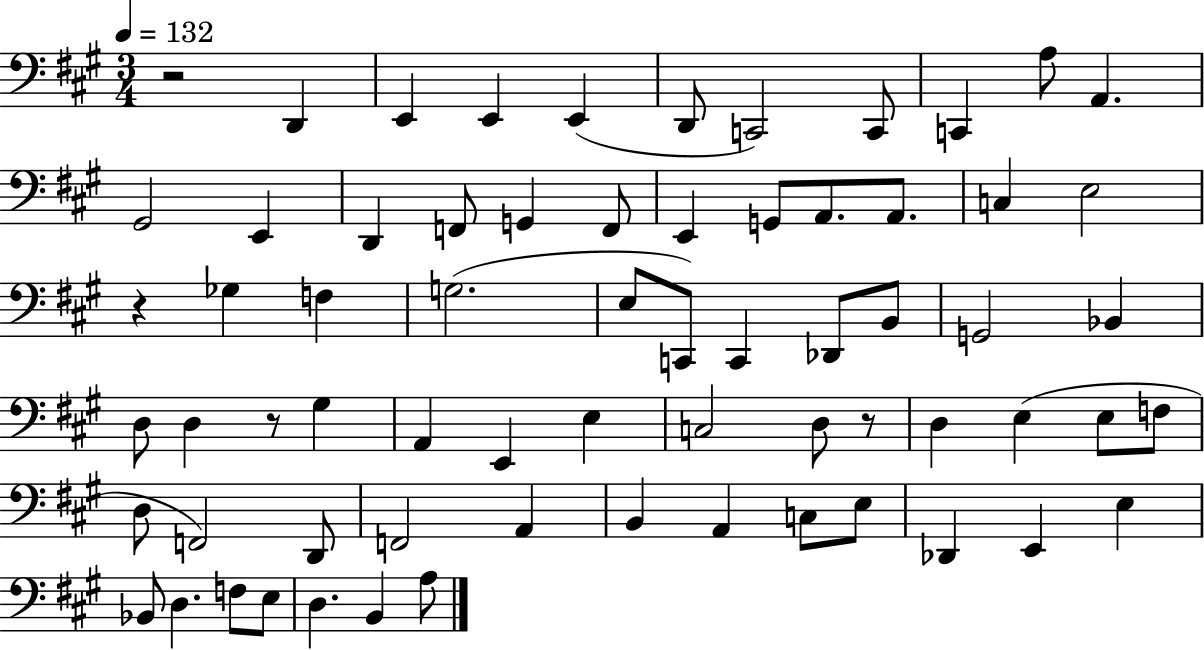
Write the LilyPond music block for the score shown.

{
  \clef bass
  \numericTimeSignature
  \time 3/4
  \key a \major
  \tempo 4 = 132
  r2 d,4 | e,4 e,4 e,4( | d,8 c,2) c,8 | c,4 a8 a,4. | \break gis,2 e,4 | d,4 f,8 g,4 f,8 | e,4 g,8 a,8. a,8. | c4 e2 | \break r4 ges4 f4 | g2.( | e8 c,8) c,4 des,8 b,8 | g,2 bes,4 | \break d8 d4 r8 gis4 | a,4 e,4 e4 | c2 d8 r8 | d4 e4( e8 f8 | \break d8 f,2) d,8 | f,2 a,4 | b,4 a,4 c8 e8 | des,4 e,4 e4 | \break bes,8 d4. f8 e8 | d4. b,4 a8 | \bar "|."
}